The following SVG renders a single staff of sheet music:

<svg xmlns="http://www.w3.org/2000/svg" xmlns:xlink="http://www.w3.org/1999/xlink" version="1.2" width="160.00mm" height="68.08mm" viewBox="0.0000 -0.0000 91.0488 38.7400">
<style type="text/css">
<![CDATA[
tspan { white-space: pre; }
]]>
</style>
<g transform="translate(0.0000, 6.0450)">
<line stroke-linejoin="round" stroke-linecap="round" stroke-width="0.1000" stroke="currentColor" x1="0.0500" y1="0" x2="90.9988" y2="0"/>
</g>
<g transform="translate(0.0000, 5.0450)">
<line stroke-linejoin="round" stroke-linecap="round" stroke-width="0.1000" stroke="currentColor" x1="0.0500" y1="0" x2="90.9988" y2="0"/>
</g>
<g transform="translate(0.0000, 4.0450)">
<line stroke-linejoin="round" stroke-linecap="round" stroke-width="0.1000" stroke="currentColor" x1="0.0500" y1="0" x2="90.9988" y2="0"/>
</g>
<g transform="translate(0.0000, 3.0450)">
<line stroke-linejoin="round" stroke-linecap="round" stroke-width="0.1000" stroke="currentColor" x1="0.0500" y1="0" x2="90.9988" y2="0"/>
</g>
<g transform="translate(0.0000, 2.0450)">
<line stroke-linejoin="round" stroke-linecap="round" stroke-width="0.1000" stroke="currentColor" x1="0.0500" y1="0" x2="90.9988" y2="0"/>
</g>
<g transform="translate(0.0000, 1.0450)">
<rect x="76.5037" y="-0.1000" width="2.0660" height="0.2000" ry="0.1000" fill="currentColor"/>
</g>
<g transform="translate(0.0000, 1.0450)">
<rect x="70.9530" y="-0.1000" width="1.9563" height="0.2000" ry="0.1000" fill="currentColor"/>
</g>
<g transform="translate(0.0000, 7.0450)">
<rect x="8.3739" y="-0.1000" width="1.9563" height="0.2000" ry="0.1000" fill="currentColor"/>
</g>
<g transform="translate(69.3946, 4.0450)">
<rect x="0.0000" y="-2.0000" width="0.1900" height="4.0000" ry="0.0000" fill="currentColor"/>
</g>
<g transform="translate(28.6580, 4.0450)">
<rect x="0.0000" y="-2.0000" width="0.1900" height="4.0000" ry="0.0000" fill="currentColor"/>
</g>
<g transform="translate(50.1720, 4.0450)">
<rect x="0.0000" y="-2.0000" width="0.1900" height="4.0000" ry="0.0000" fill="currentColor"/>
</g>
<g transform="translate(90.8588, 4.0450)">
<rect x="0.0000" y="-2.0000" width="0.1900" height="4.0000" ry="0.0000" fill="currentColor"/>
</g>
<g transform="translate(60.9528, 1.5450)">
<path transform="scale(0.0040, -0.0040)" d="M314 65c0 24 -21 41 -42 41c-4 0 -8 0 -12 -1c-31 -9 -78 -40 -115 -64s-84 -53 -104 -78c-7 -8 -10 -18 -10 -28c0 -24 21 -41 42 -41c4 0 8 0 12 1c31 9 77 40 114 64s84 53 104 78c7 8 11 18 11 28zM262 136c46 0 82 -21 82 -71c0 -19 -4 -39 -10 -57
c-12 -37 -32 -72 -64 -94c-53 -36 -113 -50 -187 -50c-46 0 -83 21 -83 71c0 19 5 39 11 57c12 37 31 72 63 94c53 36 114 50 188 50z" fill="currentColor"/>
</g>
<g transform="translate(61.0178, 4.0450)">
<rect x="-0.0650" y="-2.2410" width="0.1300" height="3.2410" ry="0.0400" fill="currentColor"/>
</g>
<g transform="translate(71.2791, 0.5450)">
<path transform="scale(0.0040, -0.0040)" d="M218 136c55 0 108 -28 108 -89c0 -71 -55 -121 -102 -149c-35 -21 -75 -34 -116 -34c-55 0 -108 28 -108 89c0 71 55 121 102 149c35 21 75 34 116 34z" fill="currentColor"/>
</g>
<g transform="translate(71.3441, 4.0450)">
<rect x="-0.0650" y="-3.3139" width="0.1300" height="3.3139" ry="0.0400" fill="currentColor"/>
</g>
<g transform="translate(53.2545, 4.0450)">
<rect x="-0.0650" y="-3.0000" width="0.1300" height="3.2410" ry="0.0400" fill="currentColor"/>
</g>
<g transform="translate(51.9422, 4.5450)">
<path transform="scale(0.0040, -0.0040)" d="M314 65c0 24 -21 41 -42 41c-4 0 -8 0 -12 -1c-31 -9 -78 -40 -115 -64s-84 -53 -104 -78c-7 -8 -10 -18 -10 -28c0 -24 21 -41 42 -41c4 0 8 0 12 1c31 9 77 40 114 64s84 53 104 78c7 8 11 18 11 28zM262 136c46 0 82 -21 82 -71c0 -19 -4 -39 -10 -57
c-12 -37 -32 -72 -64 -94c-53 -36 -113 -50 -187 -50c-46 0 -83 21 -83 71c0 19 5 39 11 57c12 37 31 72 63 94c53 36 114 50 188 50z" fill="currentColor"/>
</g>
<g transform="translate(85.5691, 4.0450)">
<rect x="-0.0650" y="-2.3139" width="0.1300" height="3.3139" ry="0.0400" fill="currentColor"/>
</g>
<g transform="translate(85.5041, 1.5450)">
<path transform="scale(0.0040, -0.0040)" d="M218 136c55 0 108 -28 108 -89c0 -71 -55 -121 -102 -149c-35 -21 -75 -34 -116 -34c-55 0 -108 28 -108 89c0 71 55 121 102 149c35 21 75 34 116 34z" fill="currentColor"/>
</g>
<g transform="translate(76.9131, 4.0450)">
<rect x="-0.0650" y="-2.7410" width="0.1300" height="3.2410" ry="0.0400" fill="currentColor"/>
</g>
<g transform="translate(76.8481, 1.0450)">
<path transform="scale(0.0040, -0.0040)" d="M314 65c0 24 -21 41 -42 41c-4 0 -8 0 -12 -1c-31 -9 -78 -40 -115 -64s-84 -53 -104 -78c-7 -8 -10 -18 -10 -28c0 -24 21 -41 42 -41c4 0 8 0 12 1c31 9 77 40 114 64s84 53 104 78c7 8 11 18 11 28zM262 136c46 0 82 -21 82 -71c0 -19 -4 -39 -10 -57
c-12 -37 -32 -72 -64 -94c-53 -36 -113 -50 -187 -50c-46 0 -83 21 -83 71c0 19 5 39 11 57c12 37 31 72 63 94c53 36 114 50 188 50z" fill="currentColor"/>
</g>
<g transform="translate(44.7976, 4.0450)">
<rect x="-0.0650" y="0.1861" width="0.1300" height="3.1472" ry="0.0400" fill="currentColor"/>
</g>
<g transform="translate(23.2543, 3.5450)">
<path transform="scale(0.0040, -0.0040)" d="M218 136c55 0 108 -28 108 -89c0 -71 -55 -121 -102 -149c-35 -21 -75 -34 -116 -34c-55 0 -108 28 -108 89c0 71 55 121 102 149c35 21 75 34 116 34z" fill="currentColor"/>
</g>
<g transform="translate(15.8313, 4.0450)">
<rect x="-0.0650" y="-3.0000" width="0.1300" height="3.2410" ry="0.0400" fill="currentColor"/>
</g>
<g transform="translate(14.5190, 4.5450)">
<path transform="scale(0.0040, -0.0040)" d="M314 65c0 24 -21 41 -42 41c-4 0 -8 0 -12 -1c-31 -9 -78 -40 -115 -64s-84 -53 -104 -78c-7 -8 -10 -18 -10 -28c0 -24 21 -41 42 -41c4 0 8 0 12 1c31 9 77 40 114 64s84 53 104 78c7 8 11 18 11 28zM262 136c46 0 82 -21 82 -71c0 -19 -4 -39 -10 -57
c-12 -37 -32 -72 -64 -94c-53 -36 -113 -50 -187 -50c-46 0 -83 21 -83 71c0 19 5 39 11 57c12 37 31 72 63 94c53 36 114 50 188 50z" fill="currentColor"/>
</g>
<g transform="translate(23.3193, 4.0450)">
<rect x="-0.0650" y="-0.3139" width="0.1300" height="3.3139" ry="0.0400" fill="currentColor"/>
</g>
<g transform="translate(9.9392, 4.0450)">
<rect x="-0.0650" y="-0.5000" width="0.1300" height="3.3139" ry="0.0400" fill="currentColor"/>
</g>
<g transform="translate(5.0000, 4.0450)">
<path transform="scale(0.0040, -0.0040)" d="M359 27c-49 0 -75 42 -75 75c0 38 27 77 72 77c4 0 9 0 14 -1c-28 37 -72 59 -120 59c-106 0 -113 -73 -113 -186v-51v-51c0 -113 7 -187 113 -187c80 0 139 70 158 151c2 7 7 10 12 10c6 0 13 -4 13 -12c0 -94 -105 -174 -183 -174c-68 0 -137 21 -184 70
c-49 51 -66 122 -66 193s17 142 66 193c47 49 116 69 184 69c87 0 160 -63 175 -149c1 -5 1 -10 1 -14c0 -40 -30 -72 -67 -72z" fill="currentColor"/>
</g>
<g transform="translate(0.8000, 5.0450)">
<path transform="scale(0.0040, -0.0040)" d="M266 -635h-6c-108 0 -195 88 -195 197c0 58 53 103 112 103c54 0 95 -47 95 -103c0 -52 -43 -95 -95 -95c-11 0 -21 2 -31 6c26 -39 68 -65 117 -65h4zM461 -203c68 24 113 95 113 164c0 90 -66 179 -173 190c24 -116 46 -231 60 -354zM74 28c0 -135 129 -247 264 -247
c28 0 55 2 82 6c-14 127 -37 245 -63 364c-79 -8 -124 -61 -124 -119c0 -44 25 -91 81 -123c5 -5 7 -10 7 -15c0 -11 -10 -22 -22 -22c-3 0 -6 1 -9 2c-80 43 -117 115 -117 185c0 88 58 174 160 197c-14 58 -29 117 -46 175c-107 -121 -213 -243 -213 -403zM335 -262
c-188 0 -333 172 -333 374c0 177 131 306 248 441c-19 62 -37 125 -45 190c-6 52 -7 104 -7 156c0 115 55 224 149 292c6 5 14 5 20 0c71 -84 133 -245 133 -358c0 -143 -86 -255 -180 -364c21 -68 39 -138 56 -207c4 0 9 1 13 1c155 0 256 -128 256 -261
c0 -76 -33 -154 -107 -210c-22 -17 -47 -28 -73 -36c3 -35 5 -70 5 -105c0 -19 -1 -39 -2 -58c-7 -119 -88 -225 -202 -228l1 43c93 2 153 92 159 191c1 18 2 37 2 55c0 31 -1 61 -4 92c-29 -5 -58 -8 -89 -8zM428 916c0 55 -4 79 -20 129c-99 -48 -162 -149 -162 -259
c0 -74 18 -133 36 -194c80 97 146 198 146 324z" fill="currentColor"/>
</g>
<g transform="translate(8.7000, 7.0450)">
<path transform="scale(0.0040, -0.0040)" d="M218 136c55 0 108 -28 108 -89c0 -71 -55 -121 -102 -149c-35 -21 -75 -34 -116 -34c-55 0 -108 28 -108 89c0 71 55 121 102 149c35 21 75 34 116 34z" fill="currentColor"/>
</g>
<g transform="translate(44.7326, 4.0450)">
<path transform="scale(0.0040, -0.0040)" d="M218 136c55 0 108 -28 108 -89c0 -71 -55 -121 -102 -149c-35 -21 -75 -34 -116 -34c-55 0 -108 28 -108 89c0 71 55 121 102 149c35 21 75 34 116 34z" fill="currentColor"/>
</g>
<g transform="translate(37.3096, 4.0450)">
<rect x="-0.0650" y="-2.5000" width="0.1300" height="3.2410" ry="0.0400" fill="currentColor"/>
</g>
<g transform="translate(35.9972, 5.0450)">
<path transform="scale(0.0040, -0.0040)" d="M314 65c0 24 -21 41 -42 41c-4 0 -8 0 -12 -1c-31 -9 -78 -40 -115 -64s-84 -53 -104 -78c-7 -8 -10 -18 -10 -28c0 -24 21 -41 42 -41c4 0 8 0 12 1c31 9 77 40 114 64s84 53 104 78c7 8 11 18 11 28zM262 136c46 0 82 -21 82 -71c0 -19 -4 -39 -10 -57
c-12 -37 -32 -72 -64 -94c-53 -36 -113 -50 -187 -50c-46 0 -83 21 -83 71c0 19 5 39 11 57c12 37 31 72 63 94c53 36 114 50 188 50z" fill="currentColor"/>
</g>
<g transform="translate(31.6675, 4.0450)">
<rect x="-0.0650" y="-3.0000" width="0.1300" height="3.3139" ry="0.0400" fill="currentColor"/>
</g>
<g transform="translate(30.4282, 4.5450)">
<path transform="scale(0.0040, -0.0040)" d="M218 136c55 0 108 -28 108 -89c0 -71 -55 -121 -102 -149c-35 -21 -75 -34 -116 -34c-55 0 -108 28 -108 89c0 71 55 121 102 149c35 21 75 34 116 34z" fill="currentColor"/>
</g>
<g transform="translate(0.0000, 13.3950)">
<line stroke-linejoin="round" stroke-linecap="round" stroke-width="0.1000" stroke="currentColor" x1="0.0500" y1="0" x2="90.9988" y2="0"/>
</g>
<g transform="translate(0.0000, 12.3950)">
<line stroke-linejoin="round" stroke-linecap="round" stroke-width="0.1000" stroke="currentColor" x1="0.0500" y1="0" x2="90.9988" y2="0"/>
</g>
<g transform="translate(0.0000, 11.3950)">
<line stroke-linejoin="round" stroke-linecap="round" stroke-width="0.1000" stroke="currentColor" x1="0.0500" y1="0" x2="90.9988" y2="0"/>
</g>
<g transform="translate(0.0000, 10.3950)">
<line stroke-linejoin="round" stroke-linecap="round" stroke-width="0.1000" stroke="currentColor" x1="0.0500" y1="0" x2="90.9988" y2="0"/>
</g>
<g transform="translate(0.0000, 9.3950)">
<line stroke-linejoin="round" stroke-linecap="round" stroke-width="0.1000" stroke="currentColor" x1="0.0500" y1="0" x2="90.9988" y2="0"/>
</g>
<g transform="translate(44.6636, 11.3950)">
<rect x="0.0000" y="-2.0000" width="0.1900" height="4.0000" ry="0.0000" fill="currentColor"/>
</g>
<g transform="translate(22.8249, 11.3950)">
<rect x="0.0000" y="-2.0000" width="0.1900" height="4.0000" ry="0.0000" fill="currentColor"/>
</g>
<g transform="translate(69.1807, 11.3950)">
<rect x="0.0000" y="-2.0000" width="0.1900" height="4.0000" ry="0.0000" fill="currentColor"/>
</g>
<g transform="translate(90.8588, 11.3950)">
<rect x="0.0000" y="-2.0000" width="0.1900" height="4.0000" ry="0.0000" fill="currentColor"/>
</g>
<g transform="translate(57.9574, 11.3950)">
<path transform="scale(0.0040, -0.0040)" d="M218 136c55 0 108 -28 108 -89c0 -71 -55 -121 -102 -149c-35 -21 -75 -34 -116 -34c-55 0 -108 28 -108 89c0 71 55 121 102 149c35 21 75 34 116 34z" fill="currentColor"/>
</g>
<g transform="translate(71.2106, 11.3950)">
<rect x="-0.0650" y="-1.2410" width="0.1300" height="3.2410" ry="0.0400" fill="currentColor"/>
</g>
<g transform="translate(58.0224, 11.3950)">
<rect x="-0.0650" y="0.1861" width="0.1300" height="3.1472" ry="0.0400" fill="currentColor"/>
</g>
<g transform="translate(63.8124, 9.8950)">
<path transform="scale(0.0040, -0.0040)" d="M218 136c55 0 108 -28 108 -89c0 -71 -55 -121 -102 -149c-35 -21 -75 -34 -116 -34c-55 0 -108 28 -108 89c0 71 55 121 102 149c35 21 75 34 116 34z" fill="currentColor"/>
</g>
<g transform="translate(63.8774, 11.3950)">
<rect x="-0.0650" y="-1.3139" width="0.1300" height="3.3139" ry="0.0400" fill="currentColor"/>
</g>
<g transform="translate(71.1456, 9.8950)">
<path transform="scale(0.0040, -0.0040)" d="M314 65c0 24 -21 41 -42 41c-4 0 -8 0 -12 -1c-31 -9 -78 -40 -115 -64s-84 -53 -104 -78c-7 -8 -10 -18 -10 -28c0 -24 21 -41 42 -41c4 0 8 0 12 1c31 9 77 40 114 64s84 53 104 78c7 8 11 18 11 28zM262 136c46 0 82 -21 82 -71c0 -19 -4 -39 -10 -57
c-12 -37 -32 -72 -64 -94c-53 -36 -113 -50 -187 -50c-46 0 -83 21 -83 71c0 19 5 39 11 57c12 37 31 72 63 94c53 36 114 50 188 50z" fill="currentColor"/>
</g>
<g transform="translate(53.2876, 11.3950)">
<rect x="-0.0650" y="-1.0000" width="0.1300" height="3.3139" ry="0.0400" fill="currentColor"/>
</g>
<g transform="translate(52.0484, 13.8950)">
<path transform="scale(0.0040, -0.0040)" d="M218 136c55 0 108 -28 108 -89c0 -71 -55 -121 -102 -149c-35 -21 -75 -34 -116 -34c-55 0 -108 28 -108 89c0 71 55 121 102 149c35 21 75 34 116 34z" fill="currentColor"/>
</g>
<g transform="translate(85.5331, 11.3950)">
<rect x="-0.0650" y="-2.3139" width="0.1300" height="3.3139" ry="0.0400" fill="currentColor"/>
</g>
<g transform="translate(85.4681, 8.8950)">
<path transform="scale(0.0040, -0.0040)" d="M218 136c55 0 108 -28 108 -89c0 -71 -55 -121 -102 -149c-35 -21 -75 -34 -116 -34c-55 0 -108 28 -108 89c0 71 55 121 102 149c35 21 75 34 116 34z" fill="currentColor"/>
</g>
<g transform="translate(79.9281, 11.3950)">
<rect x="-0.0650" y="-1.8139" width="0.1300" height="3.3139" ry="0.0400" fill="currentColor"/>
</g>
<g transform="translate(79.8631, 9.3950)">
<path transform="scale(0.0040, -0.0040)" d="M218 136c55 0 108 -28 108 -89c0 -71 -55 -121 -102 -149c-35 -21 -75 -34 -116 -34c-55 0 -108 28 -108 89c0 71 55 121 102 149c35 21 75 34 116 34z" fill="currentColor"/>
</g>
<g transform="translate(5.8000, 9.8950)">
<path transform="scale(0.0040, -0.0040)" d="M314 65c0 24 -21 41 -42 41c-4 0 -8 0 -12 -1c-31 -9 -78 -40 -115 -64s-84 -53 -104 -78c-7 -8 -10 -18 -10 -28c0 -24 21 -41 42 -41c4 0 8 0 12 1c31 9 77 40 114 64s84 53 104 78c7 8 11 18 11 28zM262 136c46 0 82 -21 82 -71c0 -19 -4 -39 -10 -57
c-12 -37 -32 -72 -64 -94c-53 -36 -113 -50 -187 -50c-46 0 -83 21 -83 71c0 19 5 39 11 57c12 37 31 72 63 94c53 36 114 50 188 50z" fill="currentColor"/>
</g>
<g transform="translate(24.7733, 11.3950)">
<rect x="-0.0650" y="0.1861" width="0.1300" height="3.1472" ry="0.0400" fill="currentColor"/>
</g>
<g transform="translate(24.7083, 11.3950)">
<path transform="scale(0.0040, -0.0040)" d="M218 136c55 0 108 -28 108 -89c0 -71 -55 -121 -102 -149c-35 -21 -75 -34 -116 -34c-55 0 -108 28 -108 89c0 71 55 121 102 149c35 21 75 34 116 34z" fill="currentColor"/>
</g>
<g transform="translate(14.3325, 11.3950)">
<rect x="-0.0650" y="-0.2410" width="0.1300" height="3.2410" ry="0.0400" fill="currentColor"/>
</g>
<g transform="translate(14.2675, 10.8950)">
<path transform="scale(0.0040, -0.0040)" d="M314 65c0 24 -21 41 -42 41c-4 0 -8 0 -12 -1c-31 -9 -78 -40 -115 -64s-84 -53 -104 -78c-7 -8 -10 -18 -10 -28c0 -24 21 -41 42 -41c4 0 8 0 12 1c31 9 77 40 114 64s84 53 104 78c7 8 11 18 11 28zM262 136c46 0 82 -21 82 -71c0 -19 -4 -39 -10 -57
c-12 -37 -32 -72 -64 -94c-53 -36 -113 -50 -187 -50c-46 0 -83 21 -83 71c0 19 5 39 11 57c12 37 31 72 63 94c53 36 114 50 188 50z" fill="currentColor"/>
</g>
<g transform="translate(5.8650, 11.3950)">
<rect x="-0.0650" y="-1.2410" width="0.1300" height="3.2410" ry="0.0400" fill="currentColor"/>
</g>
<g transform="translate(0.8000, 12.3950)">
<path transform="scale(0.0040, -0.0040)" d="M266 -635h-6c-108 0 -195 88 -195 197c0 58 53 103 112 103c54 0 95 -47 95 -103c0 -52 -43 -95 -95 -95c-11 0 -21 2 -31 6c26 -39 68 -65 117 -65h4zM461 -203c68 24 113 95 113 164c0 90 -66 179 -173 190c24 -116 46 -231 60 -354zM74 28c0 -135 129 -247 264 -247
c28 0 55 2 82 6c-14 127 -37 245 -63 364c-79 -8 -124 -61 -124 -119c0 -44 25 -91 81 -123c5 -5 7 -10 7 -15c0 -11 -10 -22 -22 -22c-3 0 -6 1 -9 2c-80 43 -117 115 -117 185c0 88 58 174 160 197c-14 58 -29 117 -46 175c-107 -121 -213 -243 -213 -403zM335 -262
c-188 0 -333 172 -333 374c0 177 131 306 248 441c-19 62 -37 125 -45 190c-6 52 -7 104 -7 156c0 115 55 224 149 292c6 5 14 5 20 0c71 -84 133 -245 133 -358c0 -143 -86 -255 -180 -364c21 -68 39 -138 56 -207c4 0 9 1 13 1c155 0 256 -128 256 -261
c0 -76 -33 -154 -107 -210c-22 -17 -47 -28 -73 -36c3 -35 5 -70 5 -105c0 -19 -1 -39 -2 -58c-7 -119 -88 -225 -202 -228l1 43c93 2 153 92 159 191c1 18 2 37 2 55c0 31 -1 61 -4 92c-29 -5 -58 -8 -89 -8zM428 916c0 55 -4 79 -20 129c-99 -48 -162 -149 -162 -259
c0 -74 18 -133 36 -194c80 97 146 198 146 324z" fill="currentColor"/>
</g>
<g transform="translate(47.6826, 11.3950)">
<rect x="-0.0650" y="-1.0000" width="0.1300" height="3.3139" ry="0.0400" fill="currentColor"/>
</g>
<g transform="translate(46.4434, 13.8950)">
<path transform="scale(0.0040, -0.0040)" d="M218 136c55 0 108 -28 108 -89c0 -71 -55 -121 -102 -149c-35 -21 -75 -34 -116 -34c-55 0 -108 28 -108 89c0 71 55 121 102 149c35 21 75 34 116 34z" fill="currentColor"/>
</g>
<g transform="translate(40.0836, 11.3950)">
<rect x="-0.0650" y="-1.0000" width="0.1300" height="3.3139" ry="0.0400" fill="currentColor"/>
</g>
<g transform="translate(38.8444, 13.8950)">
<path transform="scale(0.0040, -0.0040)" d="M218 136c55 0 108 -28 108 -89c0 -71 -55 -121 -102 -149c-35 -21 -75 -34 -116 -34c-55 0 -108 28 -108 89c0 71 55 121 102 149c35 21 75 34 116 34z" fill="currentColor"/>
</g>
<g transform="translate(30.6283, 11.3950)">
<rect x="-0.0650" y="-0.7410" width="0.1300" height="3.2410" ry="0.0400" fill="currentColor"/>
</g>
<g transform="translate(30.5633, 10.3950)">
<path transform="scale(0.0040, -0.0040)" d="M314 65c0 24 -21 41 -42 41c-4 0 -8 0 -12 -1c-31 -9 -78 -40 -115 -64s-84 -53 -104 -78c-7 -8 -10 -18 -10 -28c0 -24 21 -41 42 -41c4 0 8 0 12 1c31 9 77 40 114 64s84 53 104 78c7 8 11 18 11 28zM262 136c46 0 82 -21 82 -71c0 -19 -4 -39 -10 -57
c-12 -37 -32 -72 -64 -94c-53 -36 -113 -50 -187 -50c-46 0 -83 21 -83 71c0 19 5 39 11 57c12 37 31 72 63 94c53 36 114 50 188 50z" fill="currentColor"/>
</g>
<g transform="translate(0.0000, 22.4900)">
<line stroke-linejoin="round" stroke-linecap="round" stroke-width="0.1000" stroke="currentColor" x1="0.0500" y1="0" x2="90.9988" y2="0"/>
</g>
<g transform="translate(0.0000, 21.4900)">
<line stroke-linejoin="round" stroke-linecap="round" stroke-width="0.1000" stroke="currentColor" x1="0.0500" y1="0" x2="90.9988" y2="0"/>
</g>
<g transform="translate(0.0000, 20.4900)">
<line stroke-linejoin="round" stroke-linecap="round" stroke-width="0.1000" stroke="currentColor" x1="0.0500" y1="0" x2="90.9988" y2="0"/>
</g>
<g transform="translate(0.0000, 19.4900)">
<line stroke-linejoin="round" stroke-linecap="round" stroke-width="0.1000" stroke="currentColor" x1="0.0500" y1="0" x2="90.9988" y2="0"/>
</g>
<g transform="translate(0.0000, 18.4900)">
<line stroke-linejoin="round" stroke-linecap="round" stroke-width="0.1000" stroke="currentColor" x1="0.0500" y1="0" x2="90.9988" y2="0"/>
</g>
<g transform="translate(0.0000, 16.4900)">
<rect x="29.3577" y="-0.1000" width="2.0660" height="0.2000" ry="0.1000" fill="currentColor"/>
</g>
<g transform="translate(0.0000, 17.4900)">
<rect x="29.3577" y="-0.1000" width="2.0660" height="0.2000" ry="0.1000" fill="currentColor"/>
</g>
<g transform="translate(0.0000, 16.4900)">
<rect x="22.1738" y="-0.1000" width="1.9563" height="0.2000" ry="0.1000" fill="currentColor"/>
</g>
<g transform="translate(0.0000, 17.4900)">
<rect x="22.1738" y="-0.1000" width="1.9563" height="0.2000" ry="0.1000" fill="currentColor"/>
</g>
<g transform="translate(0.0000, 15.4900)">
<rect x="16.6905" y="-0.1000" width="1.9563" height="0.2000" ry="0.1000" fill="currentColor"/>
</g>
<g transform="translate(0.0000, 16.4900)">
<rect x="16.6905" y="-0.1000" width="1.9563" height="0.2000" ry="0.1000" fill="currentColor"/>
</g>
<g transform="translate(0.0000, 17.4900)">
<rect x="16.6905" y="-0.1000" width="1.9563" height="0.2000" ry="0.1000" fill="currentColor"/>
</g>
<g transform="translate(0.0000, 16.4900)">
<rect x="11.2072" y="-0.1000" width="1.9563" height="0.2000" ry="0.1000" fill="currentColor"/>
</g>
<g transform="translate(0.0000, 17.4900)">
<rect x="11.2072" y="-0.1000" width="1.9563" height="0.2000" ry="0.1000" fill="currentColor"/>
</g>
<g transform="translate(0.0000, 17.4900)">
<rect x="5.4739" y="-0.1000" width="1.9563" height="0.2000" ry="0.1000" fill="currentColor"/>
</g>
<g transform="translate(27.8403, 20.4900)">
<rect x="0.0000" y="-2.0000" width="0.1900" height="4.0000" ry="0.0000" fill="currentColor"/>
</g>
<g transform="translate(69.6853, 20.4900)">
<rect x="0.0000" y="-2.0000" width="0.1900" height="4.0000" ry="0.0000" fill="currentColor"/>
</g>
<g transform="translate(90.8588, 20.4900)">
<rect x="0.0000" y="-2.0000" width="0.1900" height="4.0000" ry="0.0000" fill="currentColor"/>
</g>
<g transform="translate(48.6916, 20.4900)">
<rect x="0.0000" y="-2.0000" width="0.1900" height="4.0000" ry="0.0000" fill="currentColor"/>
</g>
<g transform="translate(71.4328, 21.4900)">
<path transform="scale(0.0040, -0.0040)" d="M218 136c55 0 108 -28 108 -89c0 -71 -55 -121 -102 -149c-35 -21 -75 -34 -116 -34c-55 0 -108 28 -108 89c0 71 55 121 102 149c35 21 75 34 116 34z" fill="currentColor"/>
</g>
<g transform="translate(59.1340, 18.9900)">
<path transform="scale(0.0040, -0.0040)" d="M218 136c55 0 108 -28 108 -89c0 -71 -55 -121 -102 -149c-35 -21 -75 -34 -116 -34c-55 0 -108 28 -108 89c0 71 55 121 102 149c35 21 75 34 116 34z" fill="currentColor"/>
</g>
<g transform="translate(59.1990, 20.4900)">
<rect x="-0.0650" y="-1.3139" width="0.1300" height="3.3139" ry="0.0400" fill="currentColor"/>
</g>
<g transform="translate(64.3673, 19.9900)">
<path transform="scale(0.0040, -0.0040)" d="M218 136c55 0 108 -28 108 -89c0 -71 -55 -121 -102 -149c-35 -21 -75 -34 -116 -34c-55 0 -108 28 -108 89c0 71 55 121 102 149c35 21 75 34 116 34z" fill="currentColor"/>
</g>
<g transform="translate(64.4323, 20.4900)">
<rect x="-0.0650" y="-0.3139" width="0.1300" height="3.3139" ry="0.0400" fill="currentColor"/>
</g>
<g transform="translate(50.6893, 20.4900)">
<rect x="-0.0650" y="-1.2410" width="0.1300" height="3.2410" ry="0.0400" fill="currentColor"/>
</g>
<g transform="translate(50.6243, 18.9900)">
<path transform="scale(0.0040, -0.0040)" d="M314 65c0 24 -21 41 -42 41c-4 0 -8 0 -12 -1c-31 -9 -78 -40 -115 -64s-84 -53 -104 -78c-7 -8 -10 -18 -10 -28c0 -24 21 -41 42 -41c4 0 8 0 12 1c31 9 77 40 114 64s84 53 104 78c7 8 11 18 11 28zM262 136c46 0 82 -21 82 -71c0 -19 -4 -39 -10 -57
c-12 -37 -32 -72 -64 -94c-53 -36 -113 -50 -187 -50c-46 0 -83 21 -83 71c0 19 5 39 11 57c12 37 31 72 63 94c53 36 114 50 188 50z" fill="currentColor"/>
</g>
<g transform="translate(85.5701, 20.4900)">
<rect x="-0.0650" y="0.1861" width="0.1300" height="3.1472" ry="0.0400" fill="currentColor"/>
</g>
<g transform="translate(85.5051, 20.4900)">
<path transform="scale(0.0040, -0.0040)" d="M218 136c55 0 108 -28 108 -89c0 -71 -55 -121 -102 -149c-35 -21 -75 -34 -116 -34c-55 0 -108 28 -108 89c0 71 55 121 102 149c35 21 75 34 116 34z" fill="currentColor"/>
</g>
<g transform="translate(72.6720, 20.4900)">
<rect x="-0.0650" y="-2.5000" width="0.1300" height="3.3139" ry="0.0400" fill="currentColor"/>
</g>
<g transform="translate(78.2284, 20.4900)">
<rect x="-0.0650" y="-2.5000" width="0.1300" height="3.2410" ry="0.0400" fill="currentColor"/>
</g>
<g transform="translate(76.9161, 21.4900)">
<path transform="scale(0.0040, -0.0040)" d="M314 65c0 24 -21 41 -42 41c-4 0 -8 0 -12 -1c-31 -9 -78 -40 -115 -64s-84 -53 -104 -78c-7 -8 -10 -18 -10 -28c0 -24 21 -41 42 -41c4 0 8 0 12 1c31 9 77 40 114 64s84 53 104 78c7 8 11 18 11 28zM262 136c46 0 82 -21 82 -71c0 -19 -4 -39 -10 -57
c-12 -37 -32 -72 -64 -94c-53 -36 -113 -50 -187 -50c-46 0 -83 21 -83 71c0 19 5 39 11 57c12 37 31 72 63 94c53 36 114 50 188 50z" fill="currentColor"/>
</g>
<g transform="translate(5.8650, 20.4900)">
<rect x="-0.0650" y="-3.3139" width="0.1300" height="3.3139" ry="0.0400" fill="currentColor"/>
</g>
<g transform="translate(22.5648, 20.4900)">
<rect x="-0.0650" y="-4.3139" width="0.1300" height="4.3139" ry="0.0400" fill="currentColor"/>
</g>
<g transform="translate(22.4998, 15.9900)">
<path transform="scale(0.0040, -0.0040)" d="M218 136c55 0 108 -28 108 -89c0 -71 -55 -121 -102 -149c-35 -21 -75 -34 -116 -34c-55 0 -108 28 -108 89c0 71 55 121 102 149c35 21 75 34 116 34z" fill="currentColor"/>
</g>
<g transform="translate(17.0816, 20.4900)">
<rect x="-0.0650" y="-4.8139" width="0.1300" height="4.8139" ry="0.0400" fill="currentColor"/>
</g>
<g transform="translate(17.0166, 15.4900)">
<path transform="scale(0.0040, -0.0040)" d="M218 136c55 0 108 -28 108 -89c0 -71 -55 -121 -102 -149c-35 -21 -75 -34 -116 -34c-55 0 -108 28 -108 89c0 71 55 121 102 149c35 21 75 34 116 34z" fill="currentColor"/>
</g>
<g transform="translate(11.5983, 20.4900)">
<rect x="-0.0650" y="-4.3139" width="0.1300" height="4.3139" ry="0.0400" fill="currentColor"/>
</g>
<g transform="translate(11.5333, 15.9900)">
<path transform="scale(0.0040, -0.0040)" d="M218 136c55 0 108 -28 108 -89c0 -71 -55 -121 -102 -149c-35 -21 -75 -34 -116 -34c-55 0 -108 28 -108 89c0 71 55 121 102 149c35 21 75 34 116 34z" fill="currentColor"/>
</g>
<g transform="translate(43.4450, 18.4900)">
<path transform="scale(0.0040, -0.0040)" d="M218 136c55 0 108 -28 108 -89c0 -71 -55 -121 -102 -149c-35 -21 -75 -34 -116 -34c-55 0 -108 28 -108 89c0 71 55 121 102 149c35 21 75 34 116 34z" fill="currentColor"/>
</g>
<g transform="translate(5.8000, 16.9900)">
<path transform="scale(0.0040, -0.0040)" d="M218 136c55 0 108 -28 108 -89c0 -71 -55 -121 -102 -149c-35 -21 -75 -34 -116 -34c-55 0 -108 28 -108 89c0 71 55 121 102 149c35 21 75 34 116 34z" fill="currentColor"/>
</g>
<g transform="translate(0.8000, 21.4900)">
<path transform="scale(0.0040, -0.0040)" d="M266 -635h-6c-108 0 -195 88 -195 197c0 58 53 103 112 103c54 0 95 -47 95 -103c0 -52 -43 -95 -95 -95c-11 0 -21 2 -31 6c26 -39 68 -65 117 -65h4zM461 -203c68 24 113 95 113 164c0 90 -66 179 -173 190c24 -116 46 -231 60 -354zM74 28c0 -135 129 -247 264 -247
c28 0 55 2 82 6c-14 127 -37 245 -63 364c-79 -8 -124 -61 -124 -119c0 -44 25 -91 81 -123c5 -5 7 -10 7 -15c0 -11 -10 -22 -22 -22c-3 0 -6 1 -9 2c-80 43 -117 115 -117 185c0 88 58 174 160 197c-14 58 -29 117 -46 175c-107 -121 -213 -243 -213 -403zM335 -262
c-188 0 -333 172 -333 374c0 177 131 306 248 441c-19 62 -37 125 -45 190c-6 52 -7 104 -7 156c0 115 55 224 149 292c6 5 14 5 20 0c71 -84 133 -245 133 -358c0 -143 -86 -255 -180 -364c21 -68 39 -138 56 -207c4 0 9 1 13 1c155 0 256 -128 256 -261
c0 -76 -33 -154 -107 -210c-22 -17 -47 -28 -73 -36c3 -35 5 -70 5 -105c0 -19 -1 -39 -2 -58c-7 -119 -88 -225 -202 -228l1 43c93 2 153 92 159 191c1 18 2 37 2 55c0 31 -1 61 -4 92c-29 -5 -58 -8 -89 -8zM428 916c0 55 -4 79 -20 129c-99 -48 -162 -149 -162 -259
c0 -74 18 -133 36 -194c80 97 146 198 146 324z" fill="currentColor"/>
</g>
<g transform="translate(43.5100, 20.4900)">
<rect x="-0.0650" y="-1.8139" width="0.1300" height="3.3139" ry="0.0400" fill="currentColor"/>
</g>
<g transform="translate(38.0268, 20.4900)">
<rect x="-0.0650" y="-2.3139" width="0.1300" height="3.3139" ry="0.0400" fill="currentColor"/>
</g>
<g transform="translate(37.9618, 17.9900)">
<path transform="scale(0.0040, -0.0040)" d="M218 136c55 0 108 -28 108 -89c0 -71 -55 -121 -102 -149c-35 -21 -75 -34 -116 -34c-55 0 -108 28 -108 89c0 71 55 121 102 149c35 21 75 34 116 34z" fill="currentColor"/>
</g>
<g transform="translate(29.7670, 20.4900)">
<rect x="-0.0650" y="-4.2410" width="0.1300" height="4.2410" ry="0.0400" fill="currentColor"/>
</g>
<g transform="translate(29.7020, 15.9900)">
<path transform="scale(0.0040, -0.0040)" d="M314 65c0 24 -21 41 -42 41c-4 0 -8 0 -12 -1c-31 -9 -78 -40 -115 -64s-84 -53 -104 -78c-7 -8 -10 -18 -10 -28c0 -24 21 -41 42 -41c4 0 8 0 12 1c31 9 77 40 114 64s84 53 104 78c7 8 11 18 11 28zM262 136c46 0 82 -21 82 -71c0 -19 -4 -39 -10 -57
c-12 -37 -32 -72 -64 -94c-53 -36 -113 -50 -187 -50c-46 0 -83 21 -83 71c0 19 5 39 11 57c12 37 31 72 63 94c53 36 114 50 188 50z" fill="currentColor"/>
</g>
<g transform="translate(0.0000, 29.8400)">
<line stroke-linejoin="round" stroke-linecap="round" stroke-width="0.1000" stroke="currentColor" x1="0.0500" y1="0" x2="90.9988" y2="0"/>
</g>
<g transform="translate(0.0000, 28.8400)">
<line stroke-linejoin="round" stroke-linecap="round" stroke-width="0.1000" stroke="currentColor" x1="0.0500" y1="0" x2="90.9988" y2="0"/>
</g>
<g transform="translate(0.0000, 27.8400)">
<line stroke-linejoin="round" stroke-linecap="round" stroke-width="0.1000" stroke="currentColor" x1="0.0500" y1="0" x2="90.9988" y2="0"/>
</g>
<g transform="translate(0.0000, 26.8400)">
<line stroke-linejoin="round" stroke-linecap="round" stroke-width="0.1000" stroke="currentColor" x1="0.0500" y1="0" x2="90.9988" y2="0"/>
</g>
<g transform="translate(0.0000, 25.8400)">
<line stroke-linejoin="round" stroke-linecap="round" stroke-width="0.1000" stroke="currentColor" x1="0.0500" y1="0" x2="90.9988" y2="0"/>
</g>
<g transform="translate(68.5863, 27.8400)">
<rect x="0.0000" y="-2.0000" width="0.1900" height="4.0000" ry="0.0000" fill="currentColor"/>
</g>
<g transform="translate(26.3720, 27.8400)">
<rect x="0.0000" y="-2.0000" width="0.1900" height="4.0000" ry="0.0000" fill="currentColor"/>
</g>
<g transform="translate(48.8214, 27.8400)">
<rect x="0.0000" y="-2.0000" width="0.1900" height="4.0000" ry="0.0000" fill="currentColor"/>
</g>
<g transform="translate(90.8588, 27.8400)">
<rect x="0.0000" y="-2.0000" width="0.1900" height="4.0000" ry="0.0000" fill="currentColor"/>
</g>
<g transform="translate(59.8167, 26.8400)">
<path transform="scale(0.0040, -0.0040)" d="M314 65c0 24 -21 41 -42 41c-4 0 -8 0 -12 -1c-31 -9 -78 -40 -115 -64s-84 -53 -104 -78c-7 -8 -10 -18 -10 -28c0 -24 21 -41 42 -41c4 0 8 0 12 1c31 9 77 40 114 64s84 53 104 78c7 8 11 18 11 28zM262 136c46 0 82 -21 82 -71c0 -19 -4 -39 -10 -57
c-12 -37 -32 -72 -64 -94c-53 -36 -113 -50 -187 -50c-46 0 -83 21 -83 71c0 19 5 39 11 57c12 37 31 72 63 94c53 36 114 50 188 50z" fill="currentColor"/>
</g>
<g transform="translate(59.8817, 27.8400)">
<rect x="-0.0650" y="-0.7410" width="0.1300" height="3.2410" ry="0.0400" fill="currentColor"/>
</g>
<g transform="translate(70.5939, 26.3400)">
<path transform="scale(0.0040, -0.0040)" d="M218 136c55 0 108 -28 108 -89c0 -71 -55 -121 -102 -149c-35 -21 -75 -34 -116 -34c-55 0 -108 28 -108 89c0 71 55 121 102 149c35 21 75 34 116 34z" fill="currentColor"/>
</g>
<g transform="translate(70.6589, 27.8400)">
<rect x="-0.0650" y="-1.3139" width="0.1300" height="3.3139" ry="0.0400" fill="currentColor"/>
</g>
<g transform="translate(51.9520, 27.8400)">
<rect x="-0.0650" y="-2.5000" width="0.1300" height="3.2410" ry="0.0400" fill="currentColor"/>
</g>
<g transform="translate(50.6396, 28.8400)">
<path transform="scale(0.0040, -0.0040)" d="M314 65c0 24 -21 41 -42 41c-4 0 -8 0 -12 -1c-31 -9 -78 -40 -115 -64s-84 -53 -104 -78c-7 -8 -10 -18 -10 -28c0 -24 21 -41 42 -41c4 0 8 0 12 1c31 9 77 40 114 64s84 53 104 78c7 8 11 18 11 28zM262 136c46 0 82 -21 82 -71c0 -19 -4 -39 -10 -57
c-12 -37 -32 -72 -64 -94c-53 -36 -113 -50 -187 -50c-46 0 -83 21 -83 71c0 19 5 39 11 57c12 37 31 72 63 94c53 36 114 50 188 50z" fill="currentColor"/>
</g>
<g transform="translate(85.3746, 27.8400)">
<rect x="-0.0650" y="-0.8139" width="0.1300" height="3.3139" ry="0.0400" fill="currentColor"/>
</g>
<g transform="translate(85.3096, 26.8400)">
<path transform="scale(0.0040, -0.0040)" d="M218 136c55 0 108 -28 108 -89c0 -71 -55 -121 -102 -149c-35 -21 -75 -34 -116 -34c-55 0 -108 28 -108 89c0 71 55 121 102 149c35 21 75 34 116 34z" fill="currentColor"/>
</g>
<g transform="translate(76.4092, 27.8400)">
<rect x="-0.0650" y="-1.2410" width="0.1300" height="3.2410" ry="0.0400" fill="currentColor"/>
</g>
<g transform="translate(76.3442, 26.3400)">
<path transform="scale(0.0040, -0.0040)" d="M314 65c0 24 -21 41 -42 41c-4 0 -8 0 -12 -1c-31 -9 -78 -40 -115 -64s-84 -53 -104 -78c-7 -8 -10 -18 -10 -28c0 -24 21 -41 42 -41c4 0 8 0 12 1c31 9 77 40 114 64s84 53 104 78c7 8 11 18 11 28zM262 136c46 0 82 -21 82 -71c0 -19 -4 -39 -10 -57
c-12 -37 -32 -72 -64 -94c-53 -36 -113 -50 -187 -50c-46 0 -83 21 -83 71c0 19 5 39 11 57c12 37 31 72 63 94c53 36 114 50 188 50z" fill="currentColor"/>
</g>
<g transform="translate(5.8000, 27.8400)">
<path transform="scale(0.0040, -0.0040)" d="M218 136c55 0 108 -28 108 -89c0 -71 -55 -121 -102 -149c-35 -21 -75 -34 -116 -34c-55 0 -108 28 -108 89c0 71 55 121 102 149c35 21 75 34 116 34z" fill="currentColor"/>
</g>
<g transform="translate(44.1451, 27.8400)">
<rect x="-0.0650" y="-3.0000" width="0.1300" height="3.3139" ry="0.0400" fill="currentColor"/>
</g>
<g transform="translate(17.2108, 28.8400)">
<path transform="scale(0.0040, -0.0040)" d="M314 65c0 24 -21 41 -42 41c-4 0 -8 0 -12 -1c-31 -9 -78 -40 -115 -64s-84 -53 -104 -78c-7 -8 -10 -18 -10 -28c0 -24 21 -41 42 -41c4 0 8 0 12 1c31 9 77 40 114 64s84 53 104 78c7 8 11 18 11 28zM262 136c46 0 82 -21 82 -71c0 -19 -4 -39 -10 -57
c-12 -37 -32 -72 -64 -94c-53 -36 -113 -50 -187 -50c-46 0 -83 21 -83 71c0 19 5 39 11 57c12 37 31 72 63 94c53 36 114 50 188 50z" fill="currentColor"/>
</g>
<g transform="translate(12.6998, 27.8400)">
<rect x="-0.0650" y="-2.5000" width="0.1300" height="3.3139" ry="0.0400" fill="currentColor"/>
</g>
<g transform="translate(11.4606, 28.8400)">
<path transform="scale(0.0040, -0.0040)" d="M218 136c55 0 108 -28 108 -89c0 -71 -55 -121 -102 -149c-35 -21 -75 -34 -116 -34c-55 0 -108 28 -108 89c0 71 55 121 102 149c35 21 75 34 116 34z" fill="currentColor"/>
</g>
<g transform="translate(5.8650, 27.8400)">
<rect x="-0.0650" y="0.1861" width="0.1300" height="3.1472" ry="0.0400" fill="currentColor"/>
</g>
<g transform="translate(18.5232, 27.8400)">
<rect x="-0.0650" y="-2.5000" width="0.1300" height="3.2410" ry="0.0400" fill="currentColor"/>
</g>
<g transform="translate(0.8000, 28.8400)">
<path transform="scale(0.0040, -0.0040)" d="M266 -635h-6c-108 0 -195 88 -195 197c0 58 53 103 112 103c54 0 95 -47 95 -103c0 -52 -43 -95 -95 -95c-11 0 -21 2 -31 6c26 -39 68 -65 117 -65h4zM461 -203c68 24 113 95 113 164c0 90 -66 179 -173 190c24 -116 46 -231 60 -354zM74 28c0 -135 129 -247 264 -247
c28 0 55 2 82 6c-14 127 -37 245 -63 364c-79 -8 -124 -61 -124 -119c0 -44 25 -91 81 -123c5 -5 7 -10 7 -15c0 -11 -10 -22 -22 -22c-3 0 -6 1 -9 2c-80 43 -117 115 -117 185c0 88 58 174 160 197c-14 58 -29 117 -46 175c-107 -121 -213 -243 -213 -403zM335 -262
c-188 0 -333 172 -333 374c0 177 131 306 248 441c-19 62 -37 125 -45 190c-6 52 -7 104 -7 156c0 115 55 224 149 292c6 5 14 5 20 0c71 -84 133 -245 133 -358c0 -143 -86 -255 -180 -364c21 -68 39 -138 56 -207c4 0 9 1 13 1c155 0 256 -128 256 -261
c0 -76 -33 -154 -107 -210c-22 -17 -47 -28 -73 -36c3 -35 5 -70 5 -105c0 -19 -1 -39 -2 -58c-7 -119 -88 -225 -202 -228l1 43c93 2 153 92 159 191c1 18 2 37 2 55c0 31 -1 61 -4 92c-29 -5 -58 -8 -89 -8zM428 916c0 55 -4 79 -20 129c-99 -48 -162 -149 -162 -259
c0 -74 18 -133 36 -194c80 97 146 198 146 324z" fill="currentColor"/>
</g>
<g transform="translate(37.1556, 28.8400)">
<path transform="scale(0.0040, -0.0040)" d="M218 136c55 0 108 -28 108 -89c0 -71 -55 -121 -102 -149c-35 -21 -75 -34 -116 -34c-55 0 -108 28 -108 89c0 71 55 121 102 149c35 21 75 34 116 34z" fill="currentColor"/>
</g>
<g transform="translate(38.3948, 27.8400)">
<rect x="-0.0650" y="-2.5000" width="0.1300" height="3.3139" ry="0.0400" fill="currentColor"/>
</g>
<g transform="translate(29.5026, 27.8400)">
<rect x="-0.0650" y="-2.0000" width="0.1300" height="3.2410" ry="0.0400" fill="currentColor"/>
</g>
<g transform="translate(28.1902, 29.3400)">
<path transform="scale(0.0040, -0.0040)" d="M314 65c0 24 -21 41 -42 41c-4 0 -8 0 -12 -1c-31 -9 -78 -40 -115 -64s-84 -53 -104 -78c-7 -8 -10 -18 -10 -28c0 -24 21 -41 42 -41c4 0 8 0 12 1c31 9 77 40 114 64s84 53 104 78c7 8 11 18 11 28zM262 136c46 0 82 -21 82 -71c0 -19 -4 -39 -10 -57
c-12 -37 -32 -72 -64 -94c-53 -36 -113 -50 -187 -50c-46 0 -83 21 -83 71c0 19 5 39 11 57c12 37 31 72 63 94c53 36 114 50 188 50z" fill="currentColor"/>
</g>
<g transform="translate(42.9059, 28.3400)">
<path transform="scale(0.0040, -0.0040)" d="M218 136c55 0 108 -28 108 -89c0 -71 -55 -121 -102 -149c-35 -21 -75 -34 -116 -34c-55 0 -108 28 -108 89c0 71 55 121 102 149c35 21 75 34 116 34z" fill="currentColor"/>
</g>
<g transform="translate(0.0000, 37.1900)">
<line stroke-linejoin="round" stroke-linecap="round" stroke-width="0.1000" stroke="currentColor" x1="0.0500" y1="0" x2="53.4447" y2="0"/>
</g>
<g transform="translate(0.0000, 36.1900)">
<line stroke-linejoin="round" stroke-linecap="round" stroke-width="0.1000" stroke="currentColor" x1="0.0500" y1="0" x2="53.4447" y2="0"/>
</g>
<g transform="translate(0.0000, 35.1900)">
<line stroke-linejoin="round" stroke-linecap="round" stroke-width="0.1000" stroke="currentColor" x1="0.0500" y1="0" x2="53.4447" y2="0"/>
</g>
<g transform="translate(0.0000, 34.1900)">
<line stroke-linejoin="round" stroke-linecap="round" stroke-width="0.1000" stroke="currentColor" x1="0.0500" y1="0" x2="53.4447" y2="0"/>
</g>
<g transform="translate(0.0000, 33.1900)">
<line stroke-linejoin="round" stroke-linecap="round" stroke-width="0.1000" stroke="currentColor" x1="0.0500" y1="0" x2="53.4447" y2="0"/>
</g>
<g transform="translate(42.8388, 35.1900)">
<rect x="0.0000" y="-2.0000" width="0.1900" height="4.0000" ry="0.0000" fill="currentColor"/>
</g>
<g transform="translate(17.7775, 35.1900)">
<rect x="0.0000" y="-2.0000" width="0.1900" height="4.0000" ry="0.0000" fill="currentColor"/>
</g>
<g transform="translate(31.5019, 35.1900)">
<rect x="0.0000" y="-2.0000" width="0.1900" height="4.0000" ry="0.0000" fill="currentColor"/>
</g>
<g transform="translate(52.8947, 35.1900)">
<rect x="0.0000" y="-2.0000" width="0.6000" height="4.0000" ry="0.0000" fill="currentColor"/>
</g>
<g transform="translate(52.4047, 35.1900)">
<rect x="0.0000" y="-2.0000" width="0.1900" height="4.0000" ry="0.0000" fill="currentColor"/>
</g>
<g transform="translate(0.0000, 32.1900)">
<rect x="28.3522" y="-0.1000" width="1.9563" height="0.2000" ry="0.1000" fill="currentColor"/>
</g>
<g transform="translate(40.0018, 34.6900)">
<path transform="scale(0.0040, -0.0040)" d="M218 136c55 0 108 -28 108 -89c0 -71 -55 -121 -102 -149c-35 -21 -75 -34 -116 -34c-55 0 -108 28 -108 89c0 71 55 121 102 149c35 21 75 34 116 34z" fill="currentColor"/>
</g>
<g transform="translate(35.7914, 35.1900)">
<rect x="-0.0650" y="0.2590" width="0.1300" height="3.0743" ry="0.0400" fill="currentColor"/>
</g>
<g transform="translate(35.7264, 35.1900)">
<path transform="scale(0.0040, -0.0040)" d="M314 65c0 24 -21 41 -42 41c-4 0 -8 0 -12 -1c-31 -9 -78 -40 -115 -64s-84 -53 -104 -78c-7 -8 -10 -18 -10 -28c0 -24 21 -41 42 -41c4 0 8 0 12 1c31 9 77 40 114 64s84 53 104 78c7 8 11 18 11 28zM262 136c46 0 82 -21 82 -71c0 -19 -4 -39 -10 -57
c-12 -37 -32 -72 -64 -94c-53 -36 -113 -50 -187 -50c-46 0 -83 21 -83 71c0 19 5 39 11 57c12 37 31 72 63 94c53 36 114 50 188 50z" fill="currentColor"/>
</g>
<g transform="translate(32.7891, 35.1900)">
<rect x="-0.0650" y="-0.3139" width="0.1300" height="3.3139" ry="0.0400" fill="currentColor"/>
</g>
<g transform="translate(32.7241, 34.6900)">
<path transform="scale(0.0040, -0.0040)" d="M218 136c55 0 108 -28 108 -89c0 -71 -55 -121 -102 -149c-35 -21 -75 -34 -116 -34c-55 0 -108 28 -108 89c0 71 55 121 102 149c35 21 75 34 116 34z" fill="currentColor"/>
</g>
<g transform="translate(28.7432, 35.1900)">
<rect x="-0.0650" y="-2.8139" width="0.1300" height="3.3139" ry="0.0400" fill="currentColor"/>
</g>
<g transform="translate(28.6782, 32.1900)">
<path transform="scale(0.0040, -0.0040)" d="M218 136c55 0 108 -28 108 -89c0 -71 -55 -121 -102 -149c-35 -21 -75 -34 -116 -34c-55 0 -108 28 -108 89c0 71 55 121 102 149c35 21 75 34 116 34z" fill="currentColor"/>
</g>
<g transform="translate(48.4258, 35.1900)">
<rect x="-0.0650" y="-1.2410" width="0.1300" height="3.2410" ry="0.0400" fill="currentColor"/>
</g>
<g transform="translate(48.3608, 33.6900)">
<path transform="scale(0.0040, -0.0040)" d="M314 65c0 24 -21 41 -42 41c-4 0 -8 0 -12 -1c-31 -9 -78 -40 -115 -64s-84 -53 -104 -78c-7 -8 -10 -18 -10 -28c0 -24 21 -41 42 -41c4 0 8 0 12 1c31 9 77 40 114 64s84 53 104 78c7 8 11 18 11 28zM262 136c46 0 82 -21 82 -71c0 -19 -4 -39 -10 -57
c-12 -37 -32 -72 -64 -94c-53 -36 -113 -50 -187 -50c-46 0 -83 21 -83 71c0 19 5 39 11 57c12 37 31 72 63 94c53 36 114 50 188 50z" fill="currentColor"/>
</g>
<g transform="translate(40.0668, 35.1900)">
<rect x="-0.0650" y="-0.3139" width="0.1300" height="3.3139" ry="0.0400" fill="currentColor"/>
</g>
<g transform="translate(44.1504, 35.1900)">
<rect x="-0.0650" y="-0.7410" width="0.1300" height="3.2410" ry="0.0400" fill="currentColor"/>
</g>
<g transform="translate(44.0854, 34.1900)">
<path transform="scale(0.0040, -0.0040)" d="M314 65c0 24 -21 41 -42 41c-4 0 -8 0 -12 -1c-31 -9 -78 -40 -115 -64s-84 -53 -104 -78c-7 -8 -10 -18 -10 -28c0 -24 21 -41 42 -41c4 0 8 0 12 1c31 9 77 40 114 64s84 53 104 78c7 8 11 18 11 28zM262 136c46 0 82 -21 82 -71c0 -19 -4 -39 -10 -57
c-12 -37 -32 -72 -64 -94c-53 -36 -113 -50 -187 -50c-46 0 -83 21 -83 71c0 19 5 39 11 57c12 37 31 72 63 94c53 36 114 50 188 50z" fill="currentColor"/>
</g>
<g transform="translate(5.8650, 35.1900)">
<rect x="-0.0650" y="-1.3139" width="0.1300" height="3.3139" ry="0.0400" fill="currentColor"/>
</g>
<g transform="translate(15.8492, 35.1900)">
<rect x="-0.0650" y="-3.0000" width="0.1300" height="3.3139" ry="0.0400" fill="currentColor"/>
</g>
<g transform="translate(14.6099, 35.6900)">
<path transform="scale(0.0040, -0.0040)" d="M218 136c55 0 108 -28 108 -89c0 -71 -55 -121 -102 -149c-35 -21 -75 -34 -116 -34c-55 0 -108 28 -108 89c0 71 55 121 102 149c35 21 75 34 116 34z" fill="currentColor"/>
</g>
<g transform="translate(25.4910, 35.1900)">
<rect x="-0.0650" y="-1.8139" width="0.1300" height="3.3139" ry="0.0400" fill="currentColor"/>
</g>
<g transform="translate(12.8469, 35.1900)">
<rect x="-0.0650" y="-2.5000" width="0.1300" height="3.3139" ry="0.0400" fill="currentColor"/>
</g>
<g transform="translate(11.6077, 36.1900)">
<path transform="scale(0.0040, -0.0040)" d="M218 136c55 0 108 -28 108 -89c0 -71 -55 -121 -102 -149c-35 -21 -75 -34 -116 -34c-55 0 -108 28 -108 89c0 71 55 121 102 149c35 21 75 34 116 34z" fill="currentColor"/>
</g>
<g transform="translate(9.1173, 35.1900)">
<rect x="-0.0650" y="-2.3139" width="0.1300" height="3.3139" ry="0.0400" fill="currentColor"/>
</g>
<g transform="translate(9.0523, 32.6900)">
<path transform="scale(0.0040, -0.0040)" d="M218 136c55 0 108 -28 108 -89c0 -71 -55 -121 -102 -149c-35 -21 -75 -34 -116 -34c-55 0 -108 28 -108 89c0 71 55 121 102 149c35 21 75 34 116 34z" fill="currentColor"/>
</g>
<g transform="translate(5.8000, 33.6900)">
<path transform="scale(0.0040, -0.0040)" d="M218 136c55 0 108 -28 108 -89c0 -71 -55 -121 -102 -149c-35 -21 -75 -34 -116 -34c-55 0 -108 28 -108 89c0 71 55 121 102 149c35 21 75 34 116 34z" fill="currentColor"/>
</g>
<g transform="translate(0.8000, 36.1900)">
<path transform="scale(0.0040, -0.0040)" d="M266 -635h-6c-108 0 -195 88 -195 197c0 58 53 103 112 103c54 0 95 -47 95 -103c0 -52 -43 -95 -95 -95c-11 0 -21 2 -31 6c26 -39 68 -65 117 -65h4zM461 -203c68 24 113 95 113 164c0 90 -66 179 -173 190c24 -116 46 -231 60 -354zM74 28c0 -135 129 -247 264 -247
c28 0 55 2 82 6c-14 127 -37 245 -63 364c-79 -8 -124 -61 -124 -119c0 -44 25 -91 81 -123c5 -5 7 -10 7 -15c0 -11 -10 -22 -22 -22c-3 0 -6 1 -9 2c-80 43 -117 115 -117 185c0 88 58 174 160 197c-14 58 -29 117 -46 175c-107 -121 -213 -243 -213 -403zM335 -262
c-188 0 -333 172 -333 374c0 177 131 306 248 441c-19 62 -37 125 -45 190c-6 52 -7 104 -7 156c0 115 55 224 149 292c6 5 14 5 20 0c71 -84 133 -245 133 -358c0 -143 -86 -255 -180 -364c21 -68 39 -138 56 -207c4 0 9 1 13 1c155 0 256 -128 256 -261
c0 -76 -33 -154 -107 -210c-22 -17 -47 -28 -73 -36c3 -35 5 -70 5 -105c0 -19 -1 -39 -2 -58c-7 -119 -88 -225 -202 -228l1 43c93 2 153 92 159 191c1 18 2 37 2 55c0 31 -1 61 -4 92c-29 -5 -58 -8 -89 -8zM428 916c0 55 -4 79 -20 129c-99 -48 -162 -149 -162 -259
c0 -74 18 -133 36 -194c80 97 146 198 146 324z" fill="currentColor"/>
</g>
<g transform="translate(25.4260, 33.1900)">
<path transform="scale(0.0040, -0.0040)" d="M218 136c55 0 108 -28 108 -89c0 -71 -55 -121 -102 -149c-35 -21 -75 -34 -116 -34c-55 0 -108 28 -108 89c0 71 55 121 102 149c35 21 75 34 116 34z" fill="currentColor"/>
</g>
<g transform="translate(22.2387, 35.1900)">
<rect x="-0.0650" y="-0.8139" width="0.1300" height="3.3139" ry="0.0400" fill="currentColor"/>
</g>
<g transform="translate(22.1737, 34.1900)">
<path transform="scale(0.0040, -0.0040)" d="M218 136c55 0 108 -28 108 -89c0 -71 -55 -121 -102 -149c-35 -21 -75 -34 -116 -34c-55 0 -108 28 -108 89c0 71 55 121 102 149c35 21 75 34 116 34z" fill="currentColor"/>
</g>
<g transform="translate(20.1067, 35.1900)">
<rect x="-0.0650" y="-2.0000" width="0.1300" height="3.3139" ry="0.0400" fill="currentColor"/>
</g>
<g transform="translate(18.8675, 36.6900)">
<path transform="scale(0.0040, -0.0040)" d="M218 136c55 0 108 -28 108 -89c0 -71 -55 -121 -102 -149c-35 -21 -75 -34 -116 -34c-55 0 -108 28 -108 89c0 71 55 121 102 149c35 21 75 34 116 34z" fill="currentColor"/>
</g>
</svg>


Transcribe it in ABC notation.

X:1
T:
M:C
L:1/8
K:C
C2 A4 c2 | A2 G4 B2 | A4 g4 | b2 a4 g2 |
e4 c4 | B2 d4 D2 | D2 D2 B2 e2 | e4 f2 g2 |
b2 d'2 e'2 d'2 | d'4 g2 f2 | e4 e2 c2 | G2 G4 B2 |
B2 G2 G4 | F4 G2 A2 | G4 d4 | e2 e4 d2 |
e2 g2 G2 A2 | F2 d2 f2 a2 | c2 B4 c2 | d4 e4 |]